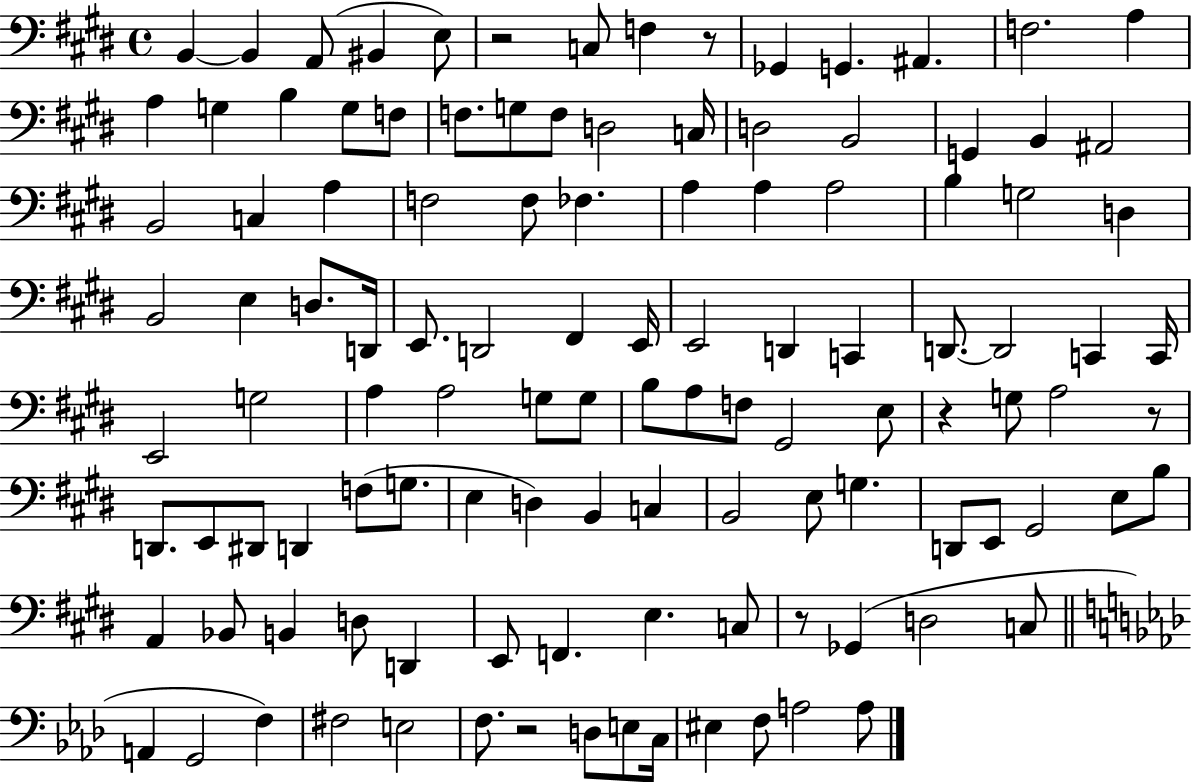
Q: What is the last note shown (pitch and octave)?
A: A3